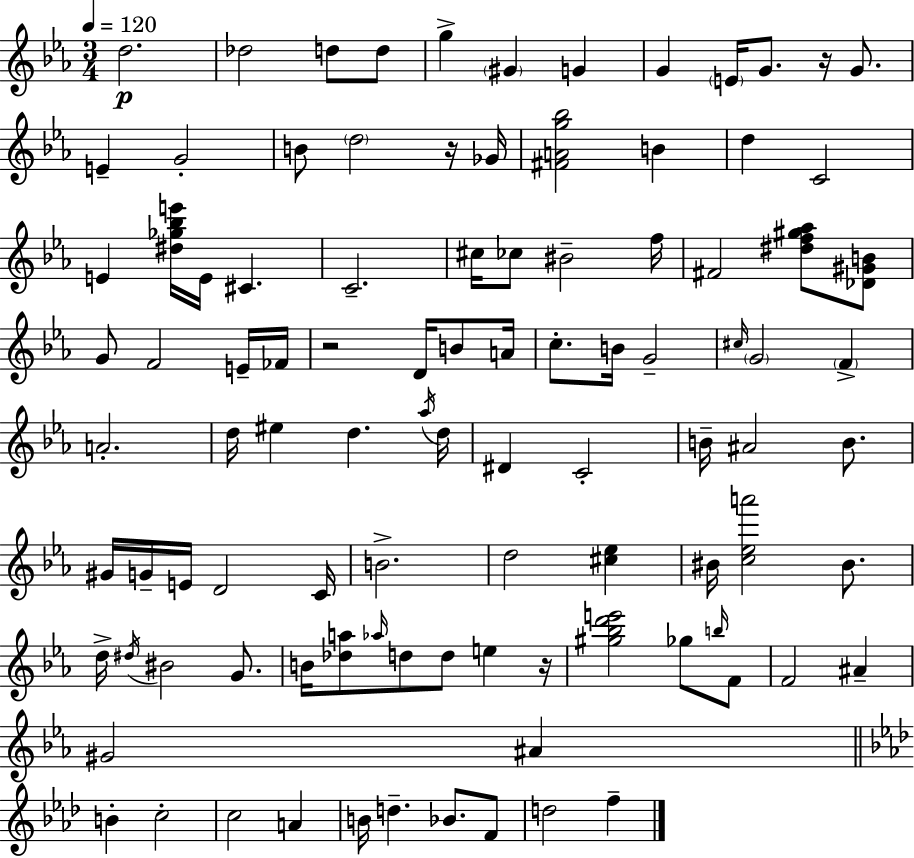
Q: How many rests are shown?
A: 4